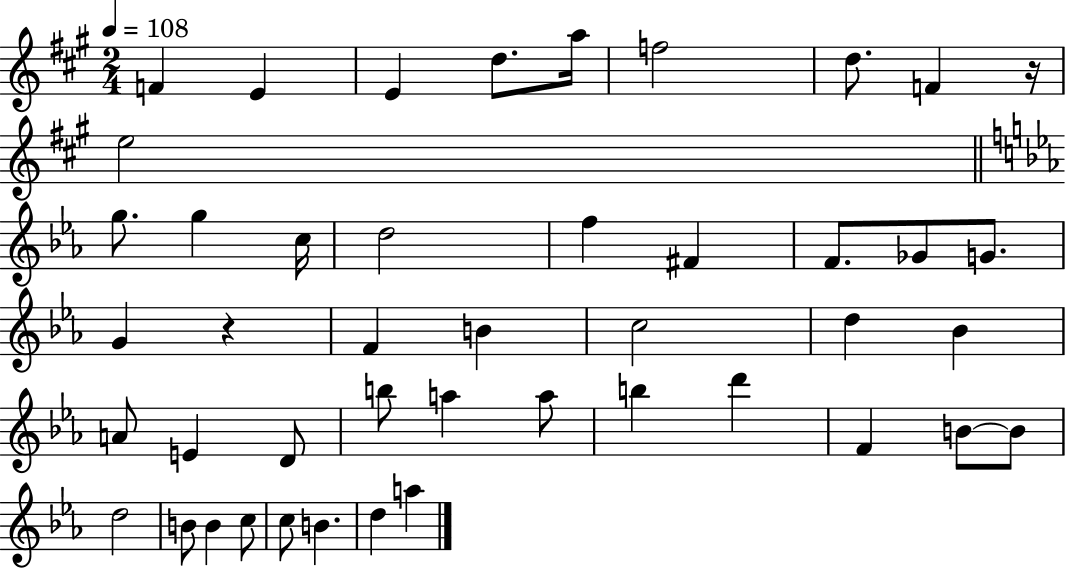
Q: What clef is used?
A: treble